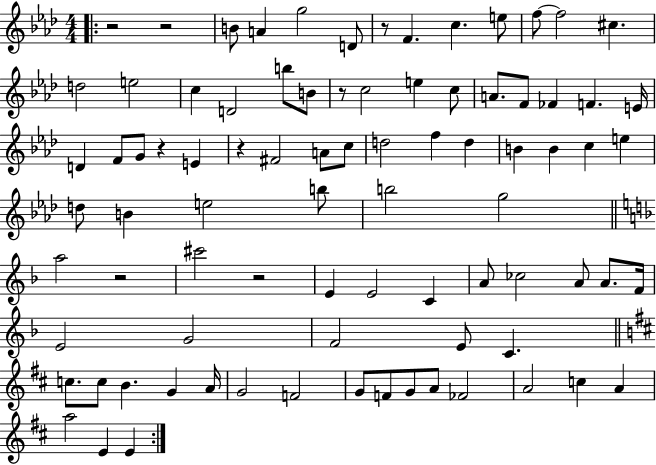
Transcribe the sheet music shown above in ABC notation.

X:1
T:
M:4/4
L:1/8
K:Ab
|: z4 z4 | =B =A2 g4 =D | z F3 c3 =e | f- f4 ^c3 |
=d4 =e4 | c2 =D4 =b =B | z c4 =e2 c | =A3/2 F _F2 =F3 =E/2 |
=D2 F G z2 =E2 | z2 ^F4 =A c | =d4 f2 =d2 | =B2 =B2 c2 =e2 |
=d =B2 =e4 =b | =b4 g4 ||
K:Dm
a4 z4 | ^c'4 z4 | E2 E4 C2 | A _c4 A A3/2 F/2 |
E4 G4 | F4 E C3 ||
K:Bm
=c3/2 =c B3 G2 A/2 | G4 =F4 | G =F G A _F4 | A4 =c2 A2 |
a4 E2 E2 :|